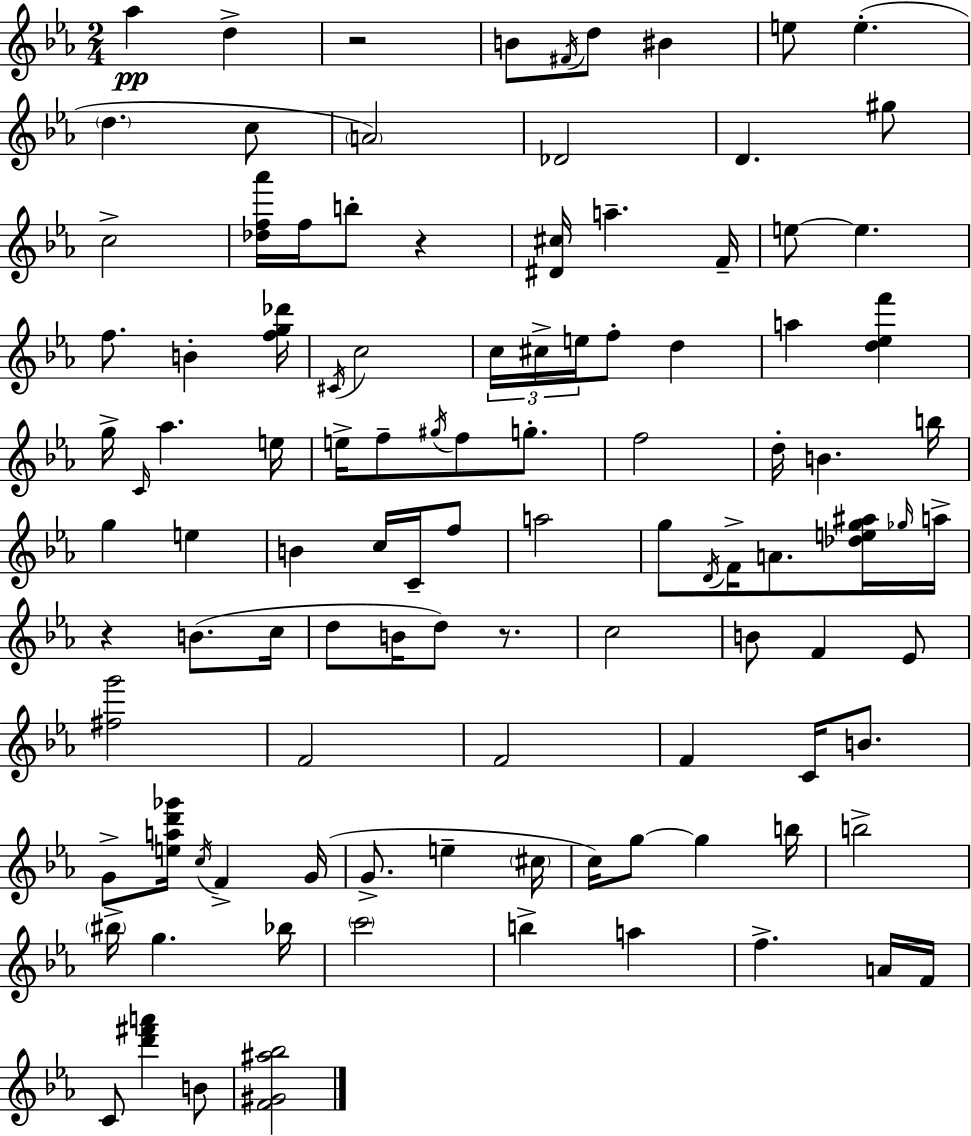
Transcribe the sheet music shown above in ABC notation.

X:1
T:
M:2/4
L:1/8
K:Eb
!pp!a2 !accent!d2 | z4 | =B {/^F/2} d ^B2 | =e (.=e3 |
d3 c | =A4) | _D4 | D3 ^g |
!accent!c4 | [_dfa']/2 f/2 .=b z2 | [^D^c]/2 !tenuto!=a3 !tenuto!F/2 | =e- =e3 |
f3/2 .=B2 [fg_d']/2 | {/^C/2} =c4 | (3c/2 !accent!^c/2 =e/2 .f d2 | =a2 [def']2 |
!accent!g/2 {C/2} a3 =e/2 | !accent!=e/2 !tenuto!f {/^g/2} f .=g3/2 | f4 | .d/2 =B3 =b/2 |
g2 =e2 | =B2 c/2 !tenuto!C/2 f | =a4 | g {/D/2} !accent!F/2 =A3/2 [_d=eg^a]/2 {_g/2} !accent!=a/2 |
z2 (=B3/2 c/2 | d =B/2 d) z3/2 | c4 | =B F2 E |
[^fg']4 | F4 | F4 | F2 C/2 =B3/2 |
!accent!G [=e=ad'_g']/2 {/c/2} !accent!F2 (=G/2 | !accent!G3/2 !tenuto!=e2 ^c/2 | c/2) g- g2 =b/2 | !accent!=b4 |
!accent!^b/2 g3 _b/2 | c'4 | !accent!=b2 =a2 | !accent!f3 =A/2 F/2 |
C [d'^f'=a']2 =B | [F^G^ab]4 |]